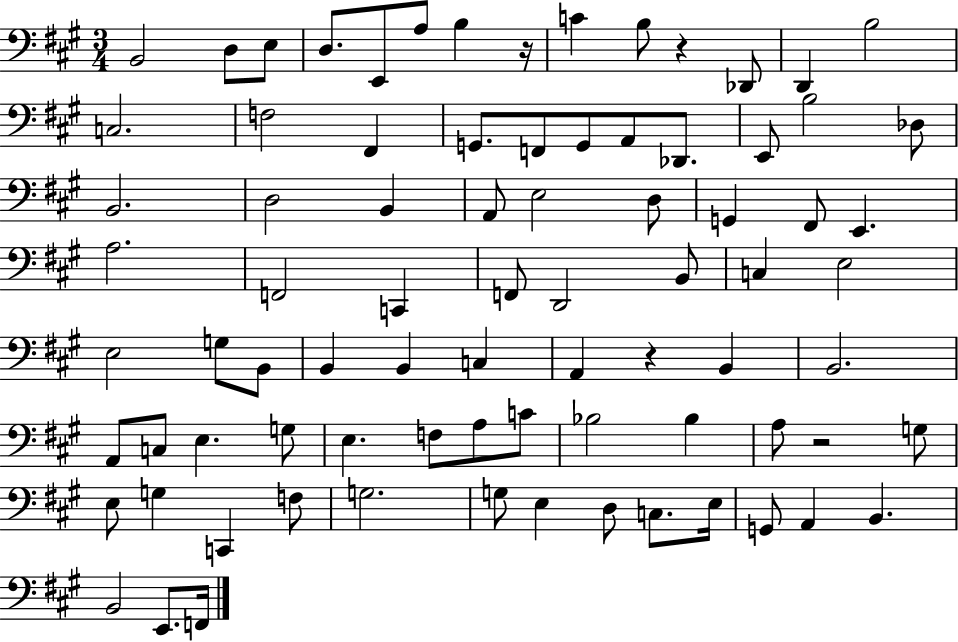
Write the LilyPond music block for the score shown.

{
  \clef bass
  \numericTimeSignature
  \time 3/4
  \key a \major
  b,2 d8 e8 | d8. e,8 a8 b4 r16 | c'4 b8 r4 des,8 | d,4 b2 | \break c2. | f2 fis,4 | g,8. f,8 g,8 a,8 des,8. | e,8 b2 des8 | \break b,2. | d2 b,4 | a,8 e2 d8 | g,4 fis,8 e,4. | \break a2. | f,2 c,4 | f,8 d,2 b,8 | c4 e2 | \break e2 g8 b,8 | b,4 b,4 c4 | a,4 r4 b,4 | b,2. | \break a,8 c8 e4. g8 | e4. f8 a8 c'8 | bes2 bes4 | a8 r2 g8 | \break e8 g4 c,4 f8 | g2. | g8 e4 d8 c8. e16 | g,8 a,4 b,4. | \break b,2 e,8. f,16 | \bar "|."
}